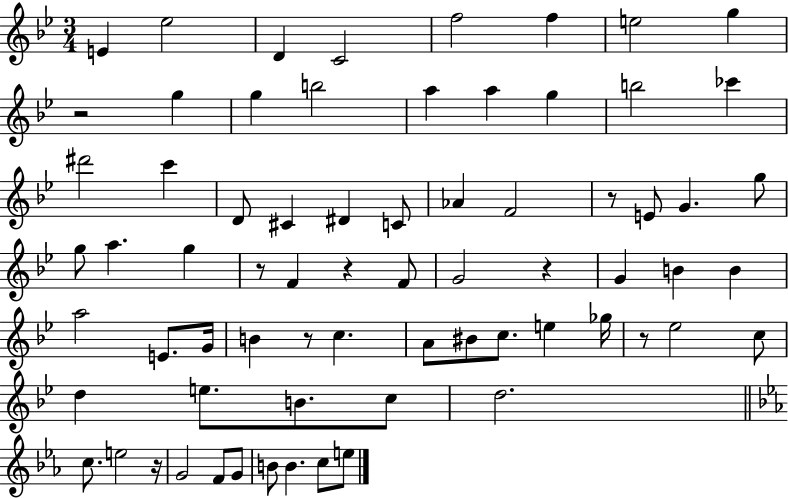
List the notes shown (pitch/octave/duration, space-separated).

E4/q Eb5/h D4/q C4/h F5/h F5/q E5/h G5/q R/h G5/q G5/q B5/h A5/q A5/q G5/q B5/h Cb6/q D#6/h C6/q D4/e C#4/q D#4/q C4/e Ab4/q F4/h R/e E4/e G4/q. G5/e G5/e A5/q. G5/q R/e F4/q R/q F4/e G4/h R/q G4/q B4/q B4/q A5/h E4/e. G4/s B4/q R/e C5/q. A4/e B#4/e C5/e. E5/q Gb5/s R/e Eb5/h C5/e D5/q E5/e. B4/e. C5/e D5/h. C5/e. E5/h R/s G4/h F4/e G4/e B4/e B4/q. C5/e E5/e